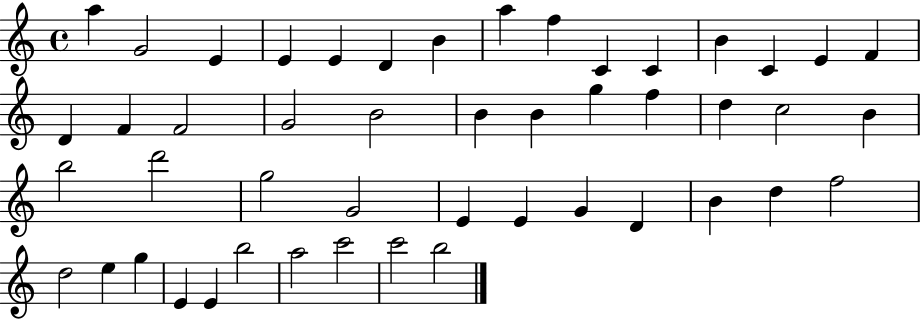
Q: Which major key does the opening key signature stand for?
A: C major